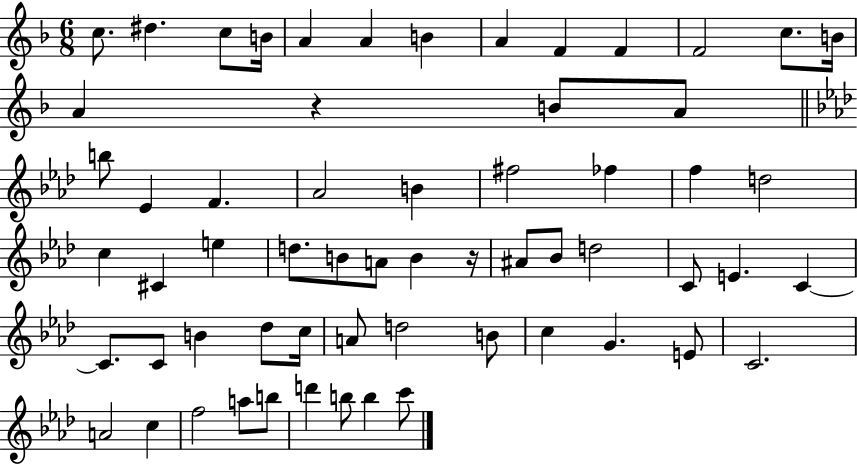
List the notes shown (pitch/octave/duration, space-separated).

C5/e. D#5/q. C5/e B4/s A4/q A4/q B4/q A4/q F4/q F4/q F4/h C5/e. B4/s A4/q R/q B4/e A4/e B5/e Eb4/q F4/q. Ab4/h B4/q F#5/h Fb5/q F5/q D5/h C5/q C#4/q E5/q D5/e. B4/e A4/e B4/q R/s A#4/e Bb4/e D5/h C4/e E4/q. C4/q C4/e. C4/e B4/q Db5/e C5/s A4/e D5/h B4/e C5/q G4/q. E4/e C4/h. A4/h C5/q F5/h A5/e B5/e D6/q B5/e B5/q C6/e